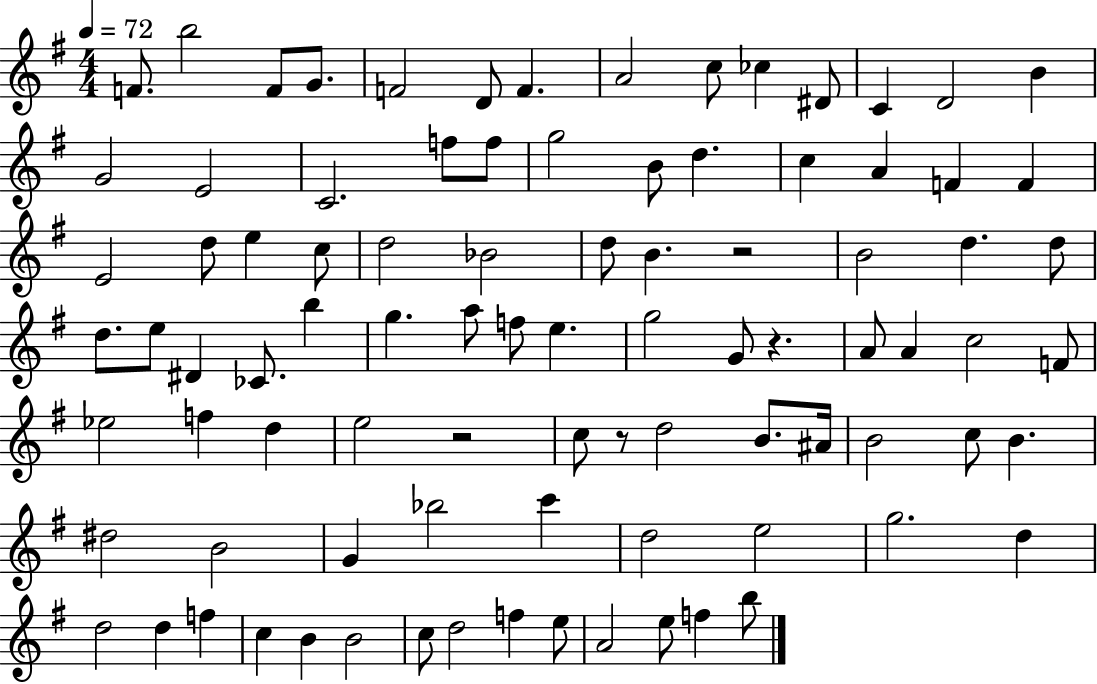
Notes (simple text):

F4/e. B5/h F4/e G4/e. F4/h D4/e F4/q. A4/h C5/e Cb5/q D#4/e C4/q D4/h B4/q G4/h E4/h C4/h. F5/e F5/e G5/h B4/e D5/q. C5/q A4/q F4/q F4/q E4/h D5/e E5/q C5/e D5/h Bb4/h D5/e B4/q. R/h B4/h D5/q. D5/e D5/e. E5/e D#4/q Cb4/e. B5/q G5/q. A5/e F5/e E5/q. G5/h G4/e R/q. A4/e A4/q C5/h F4/e Eb5/h F5/q D5/q E5/h R/h C5/e R/e D5/h B4/e. A#4/s B4/h C5/e B4/q. D#5/h B4/h G4/q Bb5/h C6/q D5/h E5/h G5/h. D5/q D5/h D5/q F5/q C5/q B4/q B4/h C5/e D5/h F5/q E5/e A4/h E5/e F5/q B5/e